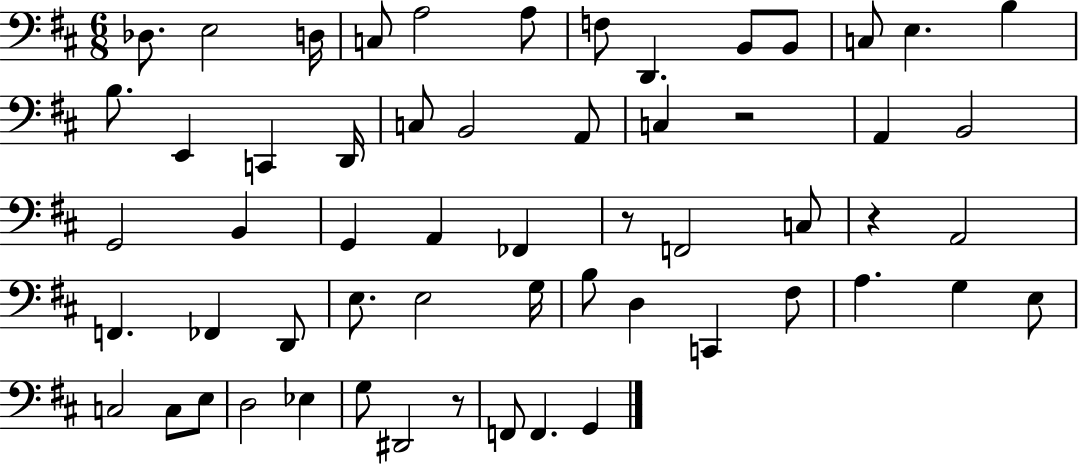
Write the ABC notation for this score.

X:1
T:
M:6/8
L:1/8
K:D clef=bass
_D,3/2 E,4 =D,/2 | =C, A,4 A, | =F, D,,3 B,, B,, | =C, E,3 B,2 |
B,3/2 E,,2 =C,,2 D,,/2 | =C, B,,4 A,, | =C,2 z4 | A,,2 B,,4 |
G,,4 B,,2 | G,,2 A,,2 _F,,2 | z =F,,4 =C, | z2 A,,4 |
=F,,3 _F,,2 D,, | E,3/2 E,4 G,/2 | B, D,2 =C,,2 F, | A,3 G,2 E, |
=C,4 =C, E, | D,4 _E,2 | G, ^D,,4 z | =F,, =F,,3 G,,2 |]